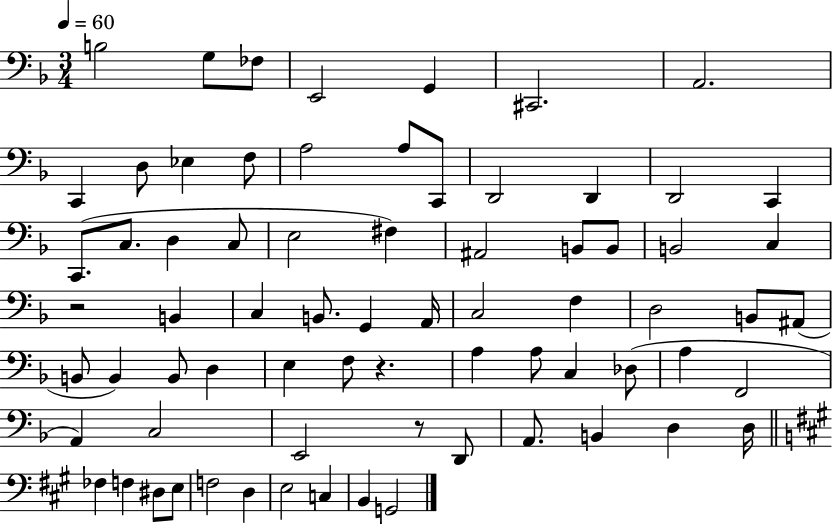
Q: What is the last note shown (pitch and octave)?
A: G2